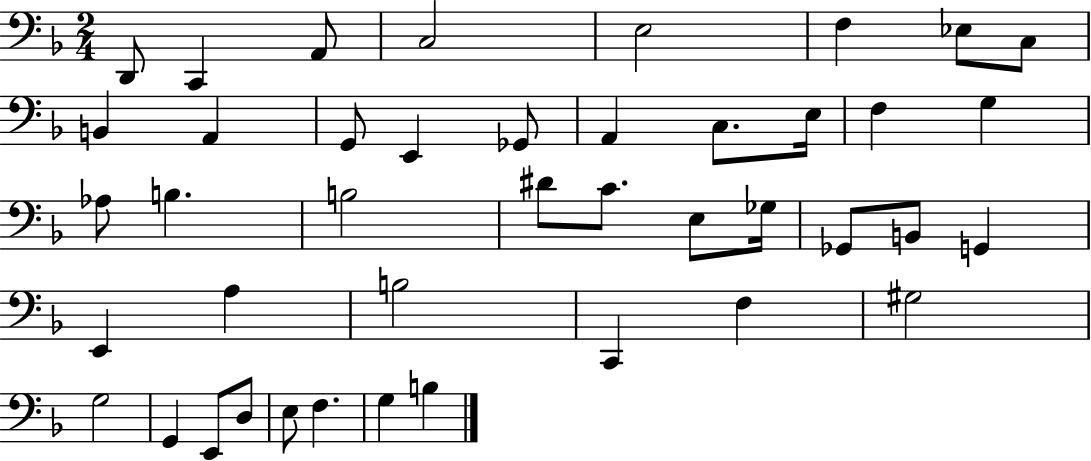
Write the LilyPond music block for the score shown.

{
  \clef bass
  \numericTimeSignature
  \time 2/4
  \key f \major
  d,8 c,4 a,8 | c2 | e2 | f4 ees8 c8 | \break b,4 a,4 | g,8 e,4 ges,8 | a,4 c8. e16 | f4 g4 | \break aes8 b4. | b2 | dis'8 c'8. e8 ges16 | ges,8 b,8 g,4 | \break e,4 a4 | b2 | c,4 f4 | gis2 | \break g2 | g,4 e,8 d8 | e8 f4. | g4 b4 | \break \bar "|."
}